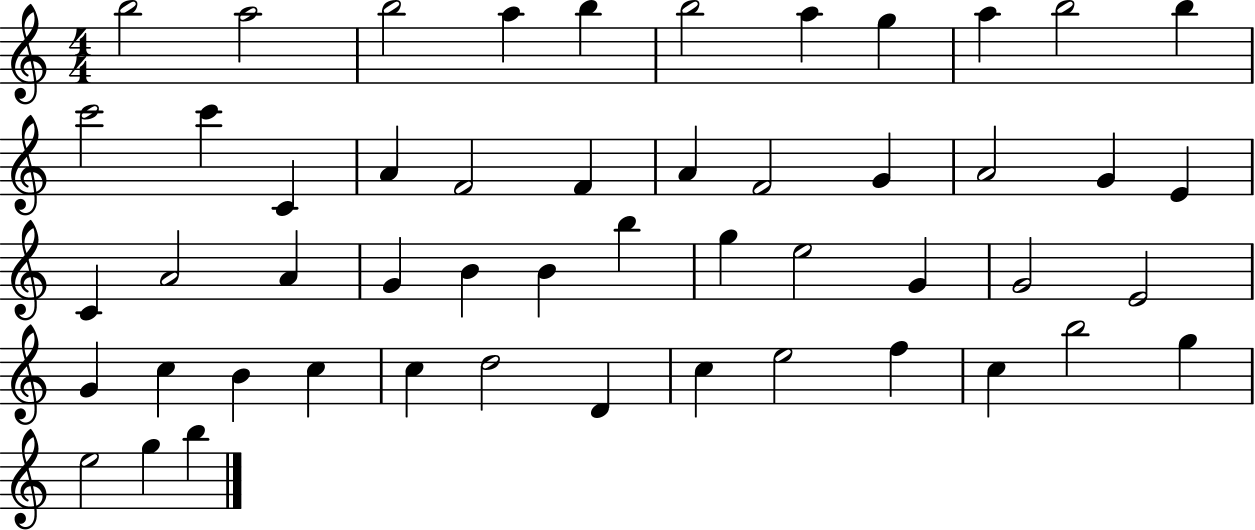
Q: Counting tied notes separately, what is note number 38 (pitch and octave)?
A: B4